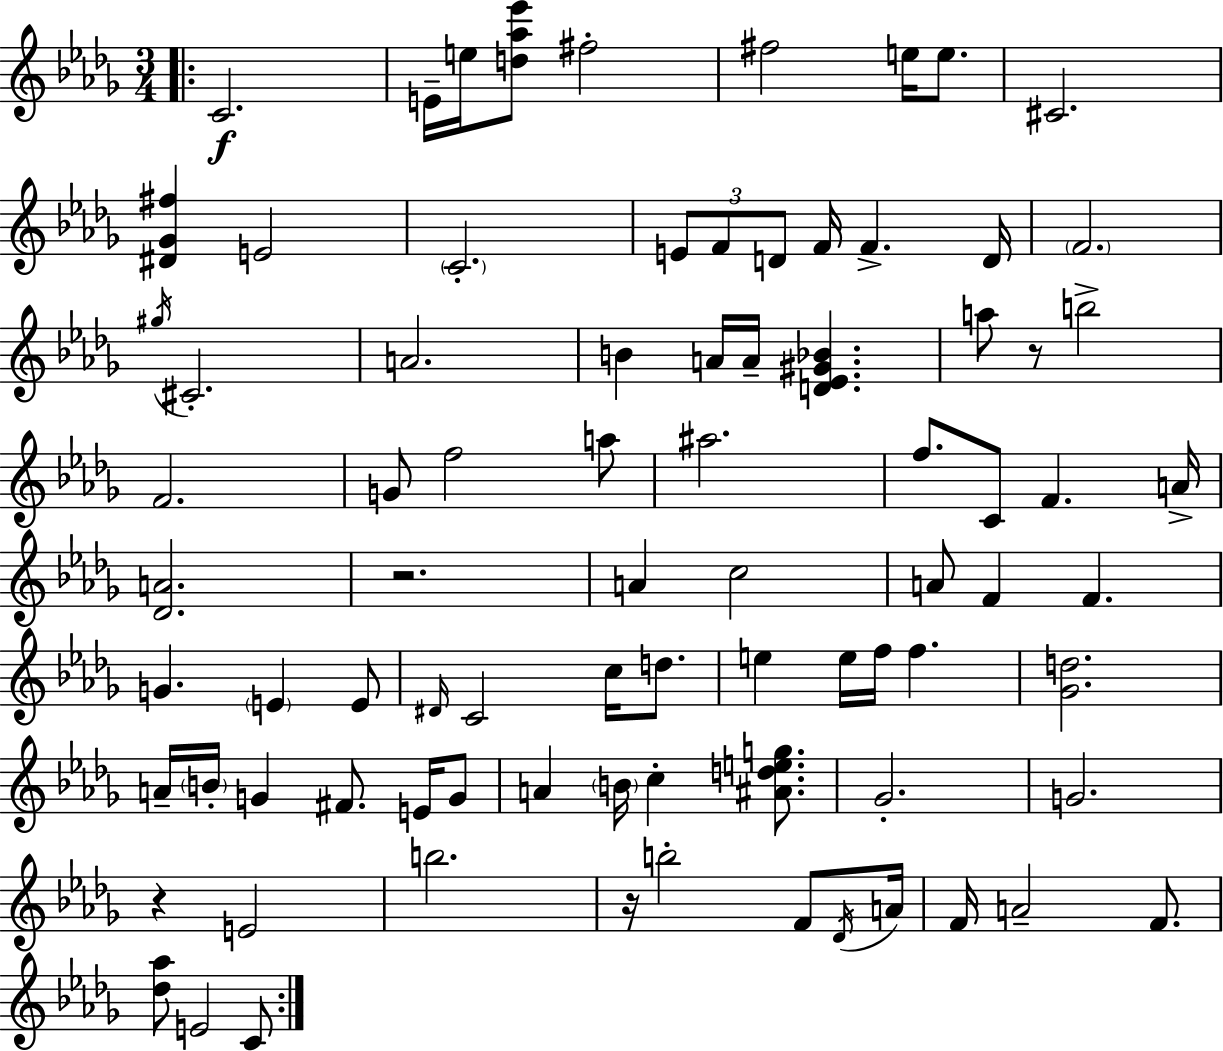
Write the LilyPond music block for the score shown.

{
  \clef treble
  \numericTimeSignature
  \time 3/4
  \key bes \minor
  \repeat volta 2 { \bar ".|:" c'2.\f | e'16-- e''16 <d'' aes'' ees'''>8 fis''2-. | fis''2 e''16 e''8. | cis'2. | \break <dis' ges' fis''>4 e'2 | \parenthesize c'2.-. | \tuplet 3/2 { e'8 f'8 d'8 } f'16 f'4.-> d'16 | \parenthesize f'2. | \break \acciaccatura { gis''16 } cis'2.-. | a'2. | b'4 a'16 a'16-- <d' ees' gis' bes'>4. | a''8 r8 b''2-> | \break f'2. | g'8 f''2 a''8 | ais''2. | f''8. c'8 f'4. a'16-> | \break <des' a'>2. | r2. | a'4 c''2 | a'8 f'4 f'4. | \break g'4. \parenthesize e'4 e'8 | \grace { dis'16 } c'2 c''16 d''8. | e''4 e''16 f''16 f''4. | <ges' d''>2. | \break a'16-- \parenthesize b'16-. g'4 fis'8. e'16 g'8 | a'4 \parenthesize b'16 c''4-. <ais' d'' e'' g''>8. | ges'2.-. | g'2. | \break r4 e'2 | b''2. | r16 b''2-. f'8 \acciaccatura { des'16 } a'16 | f'16 a'2-- f'8. | \break <des'' aes''>8 e'2 c'8 | }
}